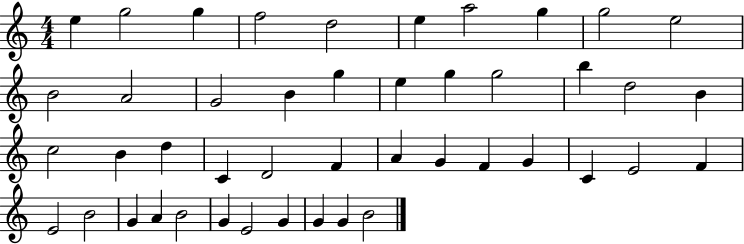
{
  \clef treble
  \numericTimeSignature
  \time 4/4
  \key c \major
  e''4 g''2 g''4 | f''2 d''2 | e''4 a''2 g''4 | g''2 e''2 | \break b'2 a'2 | g'2 b'4 g''4 | e''4 g''4 g''2 | b''4 d''2 b'4 | \break c''2 b'4 d''4 | c'4 d'2 f'4 | a'4 g'4 f'4 g'4 | c'4 e'2 f'4 | \break e'2 b'2 | g'4 a'4 b'2 | g'4 e'2 g'4 | g'4 g'4 b'2 | \break \bar "|."
}